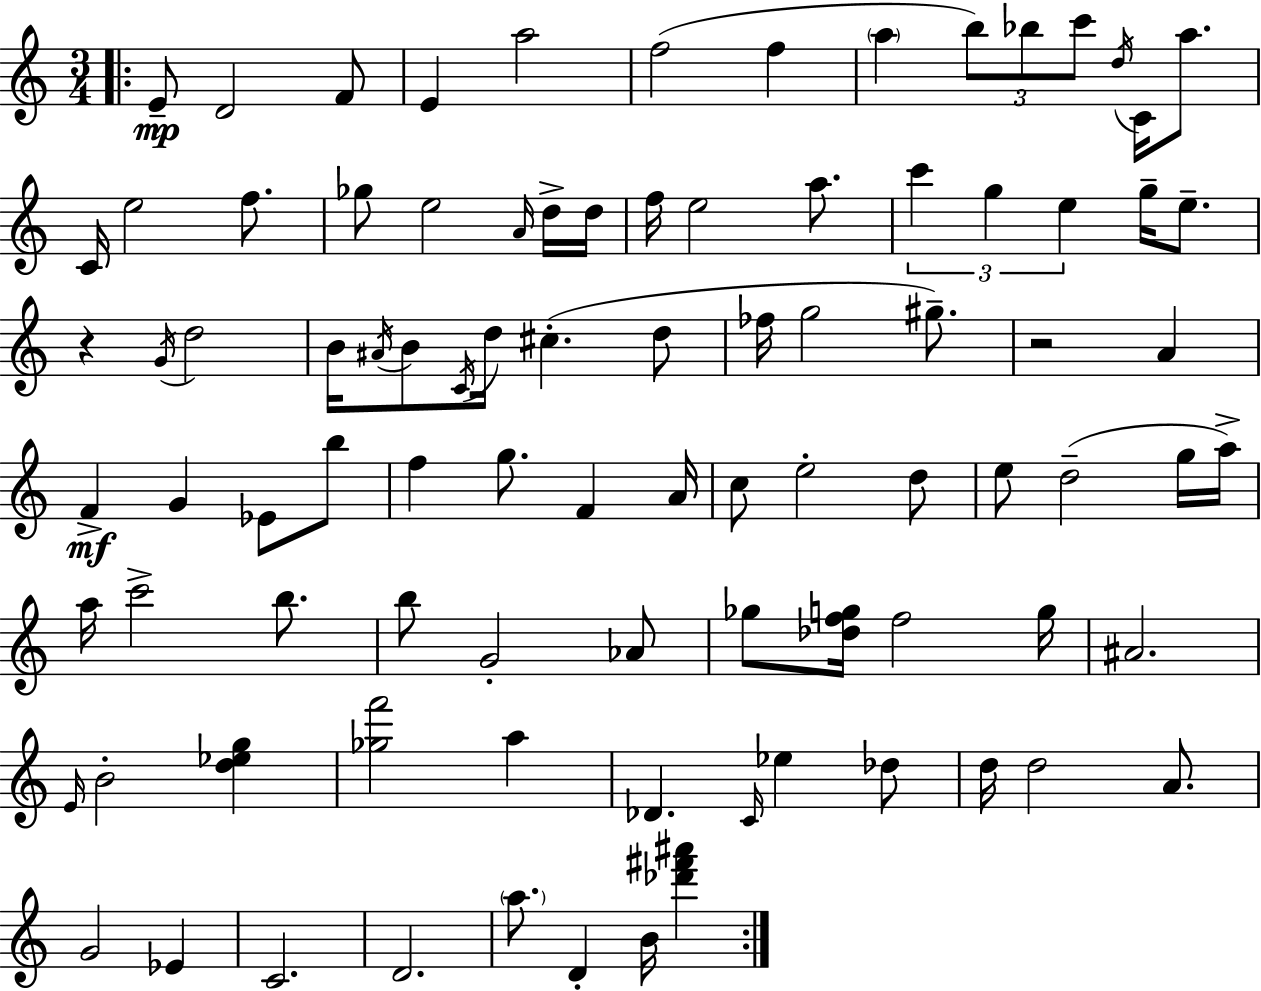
X:1
T:
M:3/4
L:1/8
K:Am
|: !mp!!tenuto!E D4 F | E2 a4 | (f4 f2 | a2 (3b) _b c' {/d/2} C/2 a3/2 |
C/2 e4 f3/2 | _g e4 {A/2} !accent!d/2 d/2 | f/2 e4 a3/2 | (3c'2 g2 e2 !tenuto!g/2 !tenuto!e3/2 |
z2 {/G/2} d4 | B/2 {/^A/2} B {/C/2} d/2 (.^c3 d | _f/2 g4 !tenuto!^g3/2) | z4 A2 |
!mf!!accent!F2 G2 _E b | f2 g3/2 F2 A/2 | c .e4 d | e (!tenuto!d4 g/2 !accent!a/2) |
a/2 !accent!c'4 b3/2 | b .G4 _A | _g [_df=g]/2 f4 =g/2 | ^A6 |
{E/2} .B4 [d_eg]2 | [_gf']4 a2 | _D3 {C/2} _e2 _d | d/2 d4 A3/2 |
G4 _E2 | C6 | D6 | a3/2 .D2 B/2 [_d'^f'^a']2 :|